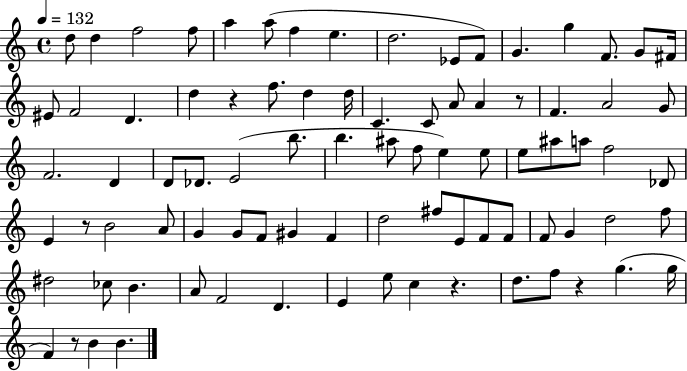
D5/e D5/q F5/h F5/e A5/q A5/e F5/q E5/q. D5/h. Eb4/e F4/e G4/q. G5/q F4/e. G4/e F#4/s E#4/e F4/h D4/q. D5/q R/q F5/e. D5/q D5/s C4/q. C4/e A4/e A4/q R/e F4/q. A4/h G4/e F4/h. D4/q D4/e Db4/e. E4/h B5/e. B5/q. A#5/e F5/e E5/q E5/e E5/e A#5/e A5/e F5/h Db4/e E4/q R/e B4/h A4/e G4/q G4/e F4/e G#4/q F4/q D5/h F#5/e E4/e F4/e F4/e F4/e G4/q D5/h F5/e D#5/h Cb5/e B4/q. A4/e F4/h D4/q. E4/q E5/e C5/q R/q. D5/e. F5/e R/q G5/q. G5/s F4/q R/e B4/q B4/q.